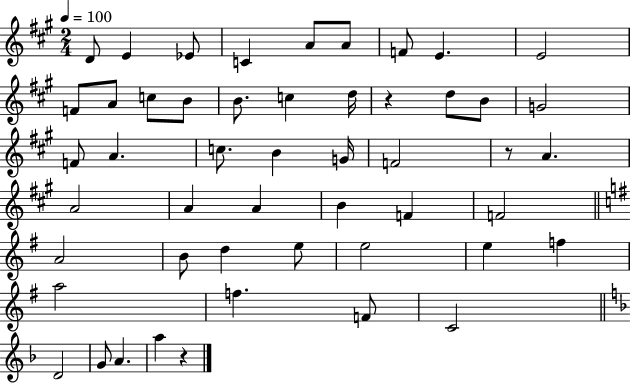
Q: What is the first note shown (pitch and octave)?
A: D4